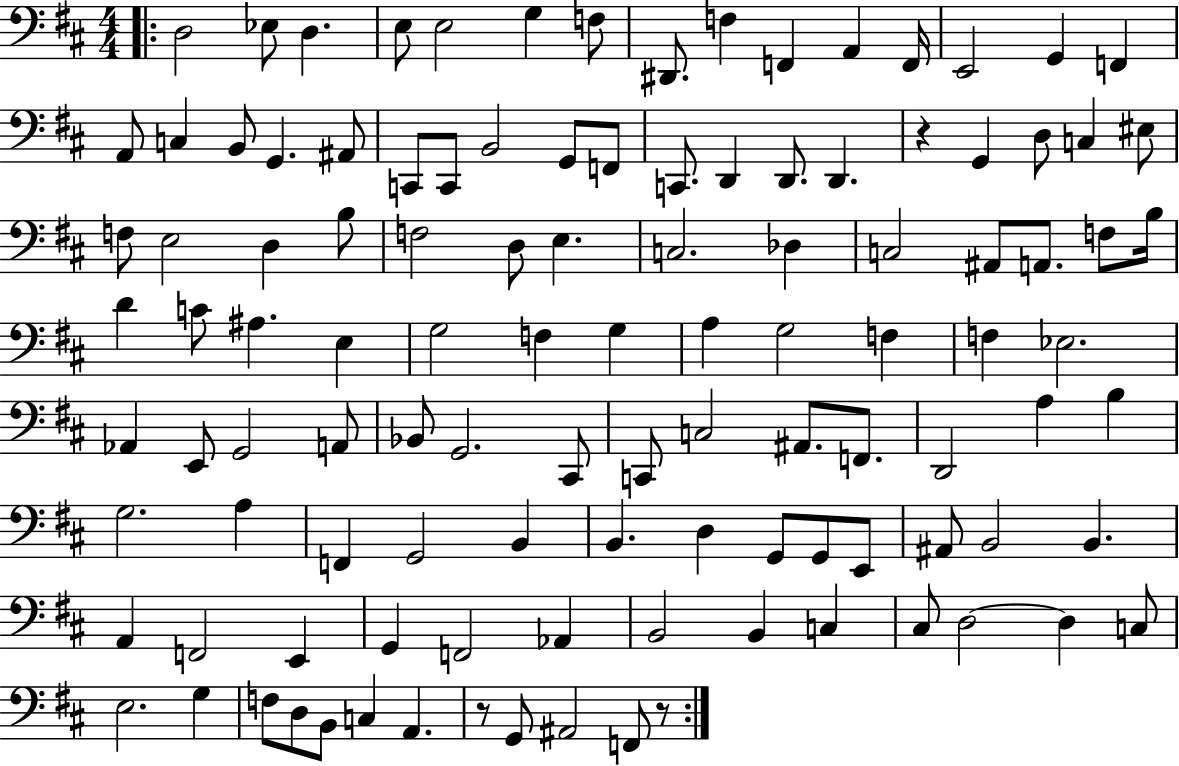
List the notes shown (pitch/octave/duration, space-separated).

D3/h Eb3/e D3/q. E3/e E3/h G3/q F3/e D#2/e. F3/q F2/q A2/q F2/s E2/h G2/q F2/q A2/e C3/q B2/e G2/q. A#2/e C2/e C2/e B2/h G2/e F2/e C2/e. D2/q D2/e. D2/q. R/q G2/q D3/e C3/q E#3/e F3/e E3/h D3/q B3/e F3/h D3/e E3/q. C3/h. Db3/q C3/h A#2/e A2/e. F3/e B3/s D4/q C4/e A#3/q. E3/q G3/h F3/q G3/q A3/q G3/h F3/q F3/q Eb3/h. Ab2/q E2/e G2/h A2/e Bb2/e G2/h. C#2/e C2/e C3/h A#2/e. F2/e. D2/h A3/q B3/q G3/h. A3/q F2/q G2/h B2/q B2/q. D3/q G2/e G2/e E2/e A#2/e B2/h B2/q. A2/q F2/h E2/q G2/q F2/h Ab2/q B2/h B2/q C3/q C#3/e D3/h D3/q C3/e E3/h. G3/q F3/e D3/e B2/e C3/q A2/q. R/e G2/e A#2/h F2/e R/e